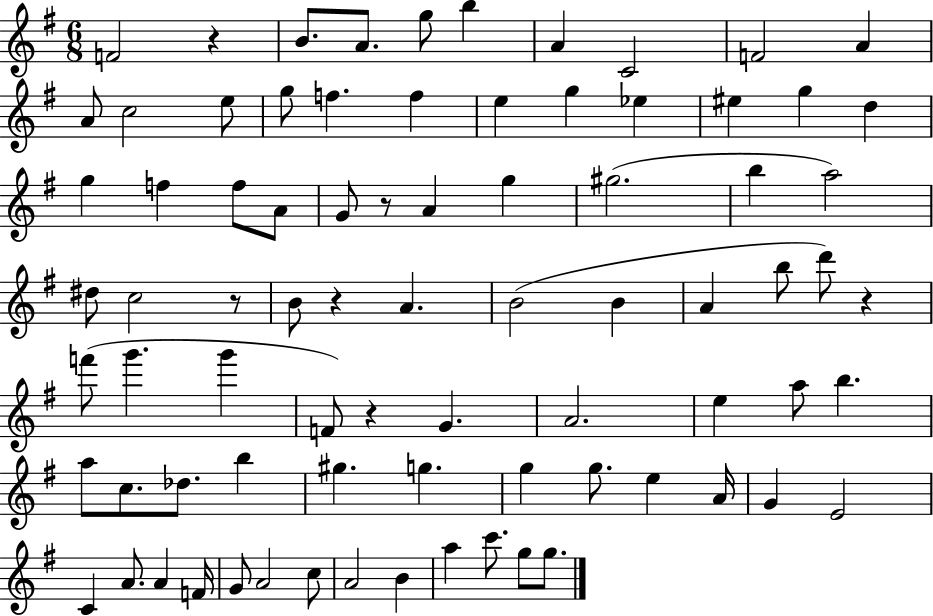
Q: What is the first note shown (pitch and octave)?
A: F4